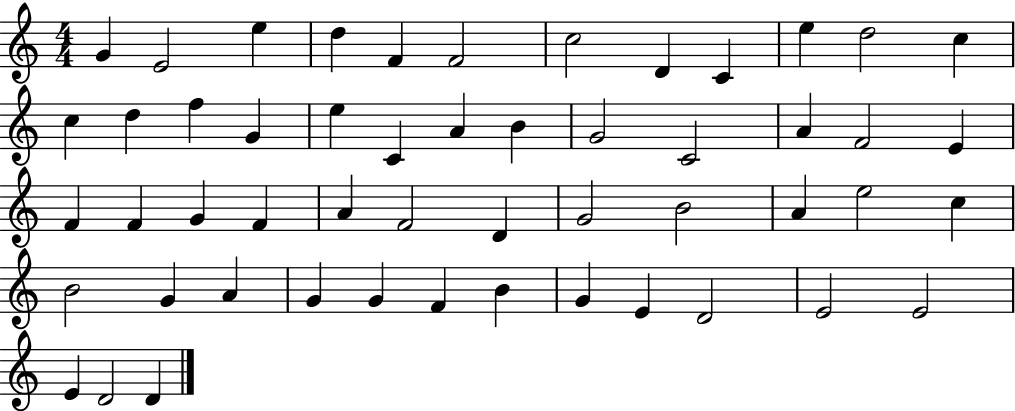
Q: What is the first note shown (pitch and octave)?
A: G4